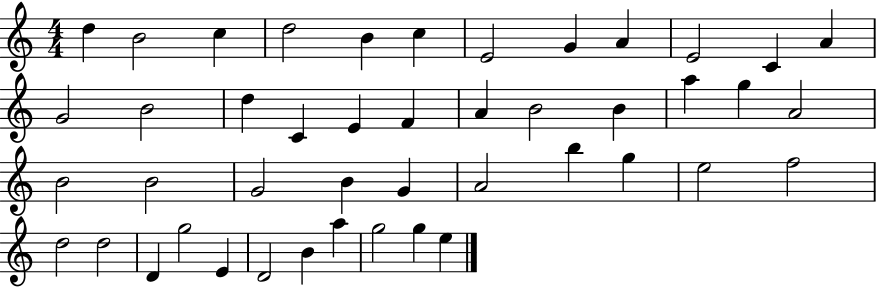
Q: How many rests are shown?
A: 0